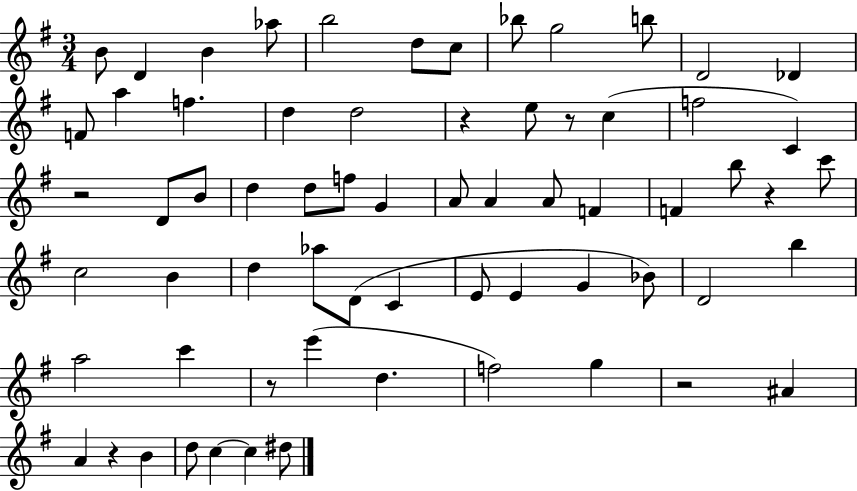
B4/e D4/q B4/q Ab5/e B5/h D5/e C5/e Bb5/e G5/h B5/e D4/h Db4/q F4/e A5/q F5/q. D5/q D5/h R/q E5/e R/e C5/q F5/h C4/q R/h D4/e B4/e D5/q D5/e F5/e G4/q A4/e A4/q A4/e F4/q F4/q B5/e R/q C6/e C5/h B4/q D5/q Ab5/e D4/e C4/q E4/e E4/q G4/q Bb4/e D4/h B5/q A5/h C6/q R/e E6/q D5/q. F5/h G5/q R/h A#4/q A4/q R/q B4/q D5/e C5/q C5/q D#5/e